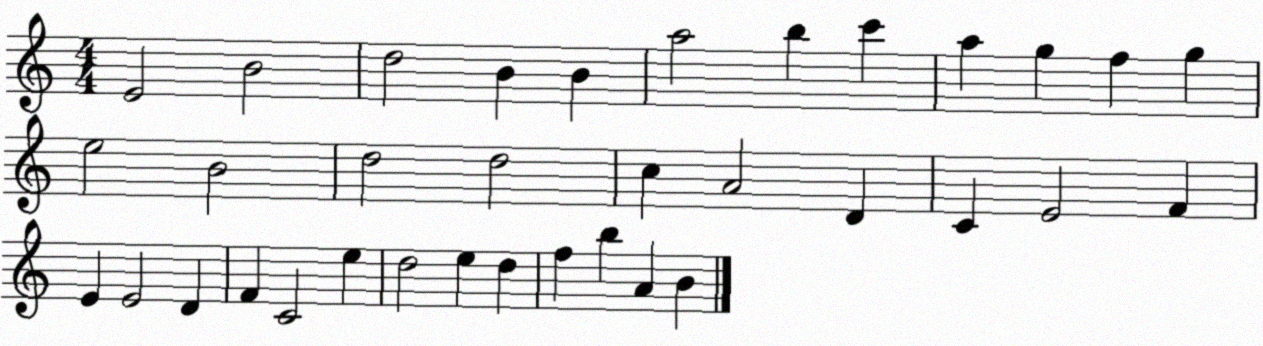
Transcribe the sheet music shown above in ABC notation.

X:1
T:
M:4/4
L:1/8
K:C
E4 B4 | d4 B2 B2 | a4 b2 c'2 | a2 g2 f2 g2 |
e4 B4 | d4 d4 | c2 A4 D2 | C2 E4 F2 |
E2 E4 D2 | F2 C4 e2 | d4 e2 d2 | f2 b2 A2 B2 |]